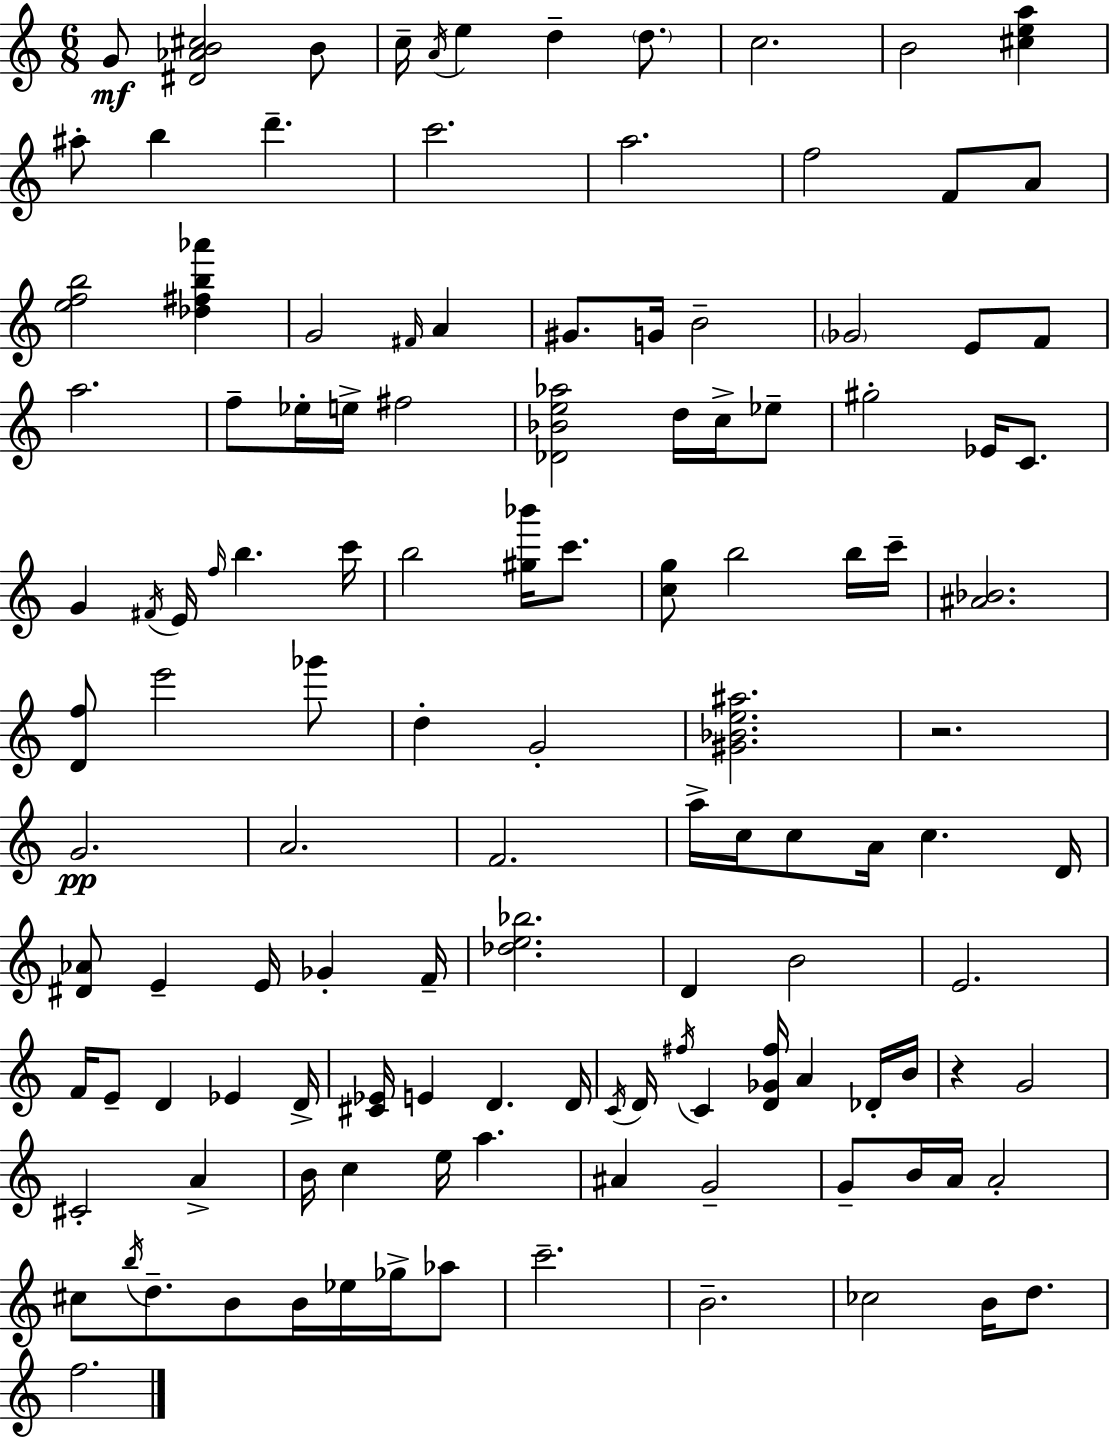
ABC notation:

X:1
T:
M:6/8
L:1/8
K:Am
!mf!G [^D_AB^c]4 B | !tenuto!c/2 {/A/2} e2 !tenuto!d2 d3/2 | c6 | B4 [^cea]2 |
.^a b2 !tenuto!d'3 | c'6 | a6 | f4 F A |
[efb]4 [_d^fb_a']2 | G4 {^F/2} A2 | ^G3/2 =G/2 !tenuto!B4 | _G4 E F |
a6 | !tenuto!f ._e/2 !accent!=e/2 ^f4 | [_D_Be_a]4 =d/2 !accent!c/2 !tenuto!_e | .^g4 _E/2 C3/2 |
G2 {/^F/2} E/2 {=f/2} b3 c'/2 | b4 [^g_b']/2 c'3/2 | [cg] b4 b/2 !tenuto!c'/2 | [^A_B]6 |
[Df] e'4 _g' | .d2 .G4 | [^G_Be^a]6 | z6 |
!pp!G6 | A6 | F6 | !accent!a/2 c/2 c A/2 c3 D/2 |
[^D_A] !tenuto!E2 E/2 ._G2 !tenuto!F/2 | [_de_b]6 | D2 B4 | E6 |
F/2 !tenuto!E D2 _E2 !accent!D/2 | [^C_E]/2 =E2 D3 D/2 | {/C/2} D/2 {/^f/2} C2 [D_G^f]/2 A2 ._D/2 B/2 | z2 G4 |
.^C4 !accent!A2 | B/2 c2 e/2 a3 | ^A2 !tenuto!G4 | !tenuto!G B/2 A/2 .A4 |
^c {/b/2} !tenuto!d3/2 B B/2 _e/2 !accent!_g/2 _a | !tenuto!c'6 | !tenuto!B6 | _c4 B/2 d3/2 |
f6 |]